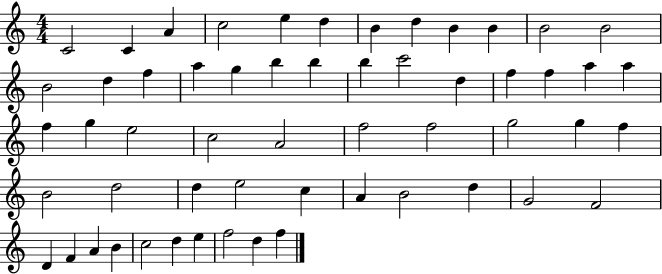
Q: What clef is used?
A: treble